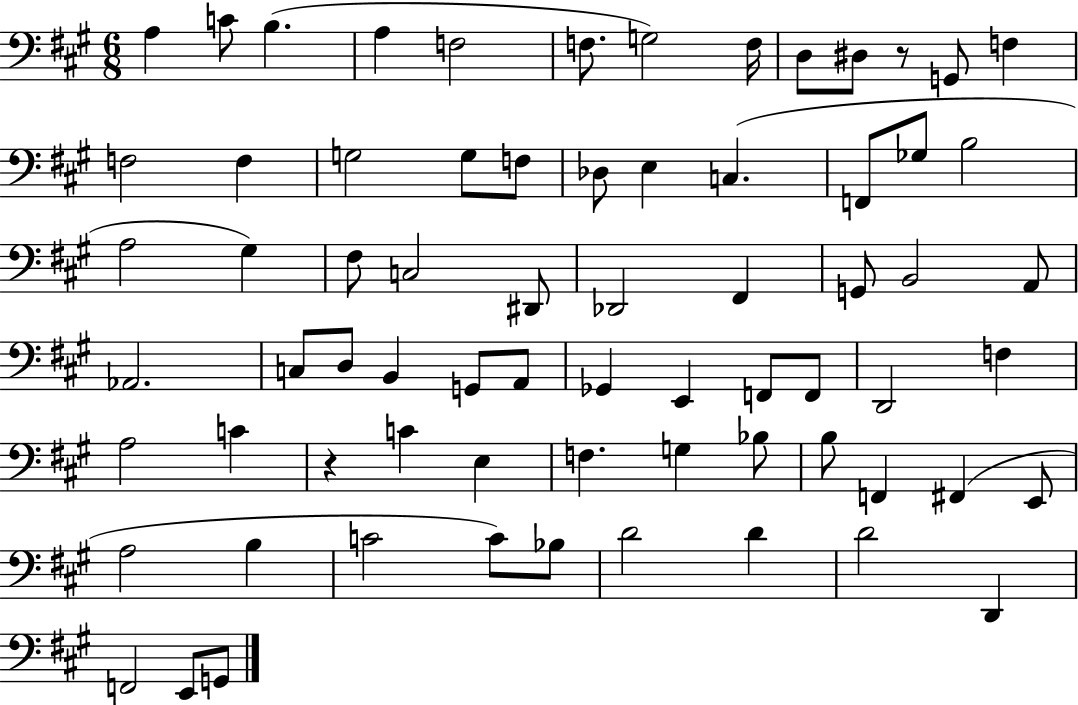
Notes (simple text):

A3/q C4/e B3/q. A3/q F3/h F3/e. G3/h F3/s D3/e D#3/e R/e G2/e F3/q F3/h F3/q G3/h G3/e F3/e Db3/e E3/q C3/q. F2/e Gb3/e B3/h A3/h G#3/q F#3/e C3/h D#2/e Db2/h F#2/q G2/e B2/h A2/e Ab2/h. C3/e D3/e B2/q G2/e A2/e Gb2/q E2/q F2/e F2/e D2/h F3/q A3/h C4/q R/q C4/q E3/q F3/q. G3/q Bb3/e B3/e F2/q F#2/q E2/e A3/h B3/q C4/h C4/e Bb3/e D4/h D4/q D4/h D2/q F2/h E2/e G2/e